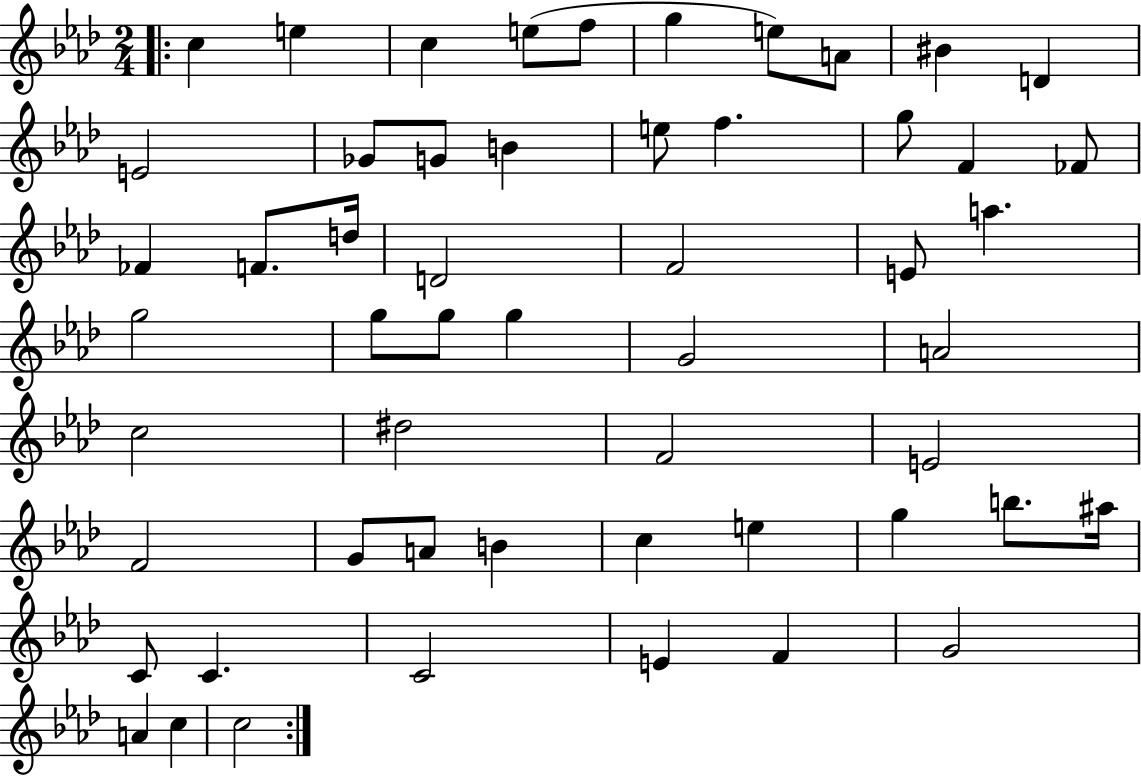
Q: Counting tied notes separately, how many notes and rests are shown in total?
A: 54